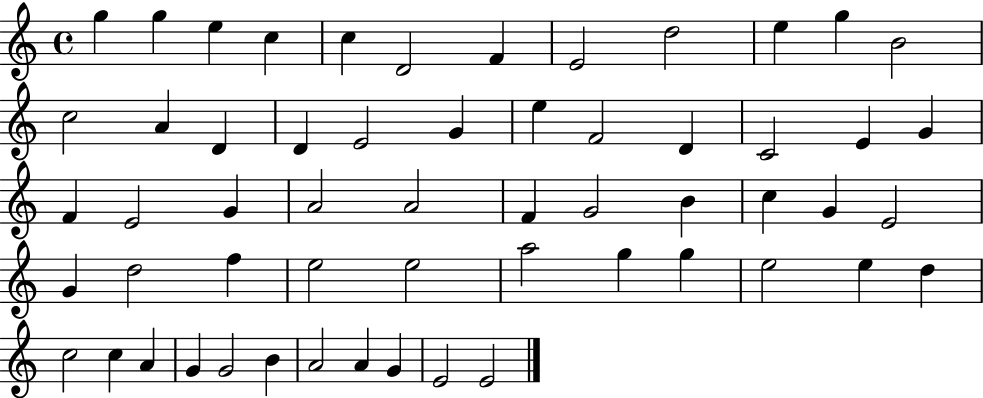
{
  \clef treble
  \time 4/4
  \defaultTimeSignature
  \key c \major
  g''4 g''4 e''4 c''4 | c''4 d'2 f'4 | e'2 d''2 | e''4 g''4 b'2 | \break c''2 a'4 d'4 | d'4 e'2 g'4 | e''4 f'2 d'4 | c'2 e'4 g'4 | \break f'4 e'2 g'4 | a'2 a'2 | f'4 g'2 b'4 | c''4 g'4 e'2 | \break g'4 d''2 f''4 | e''2 e''2 | a''2 g''4 g''4 | e''2 e''4 d''4 | \break c''2 c''4 a'4 | g'4 g'2 b'4 | a'2 a'4 g'4 | e'2 e'2 | \break \bar "|."
}